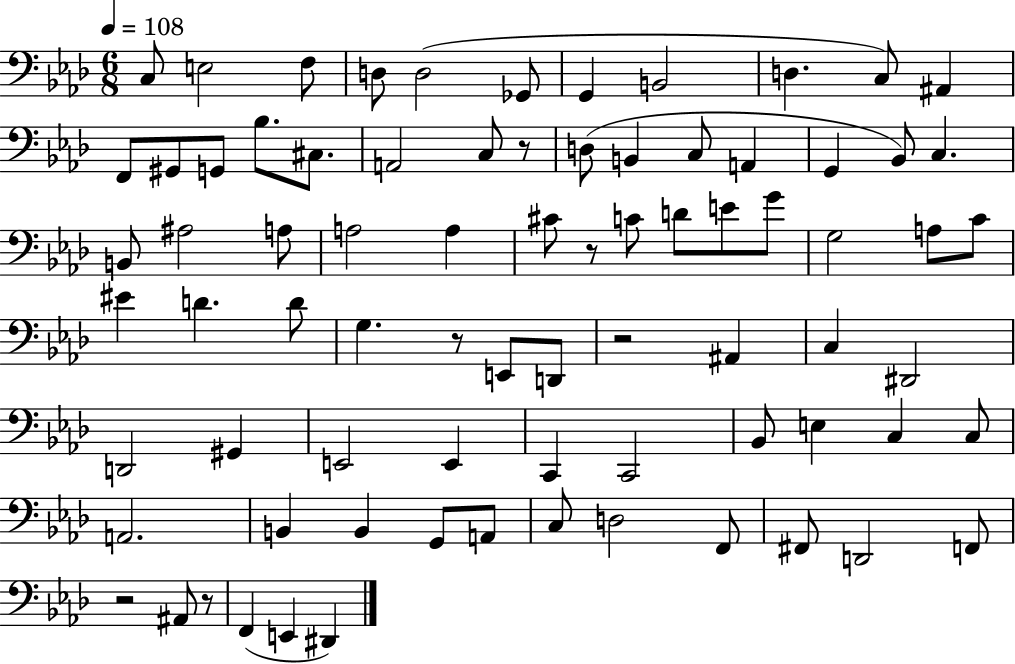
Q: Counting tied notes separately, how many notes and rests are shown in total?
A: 78